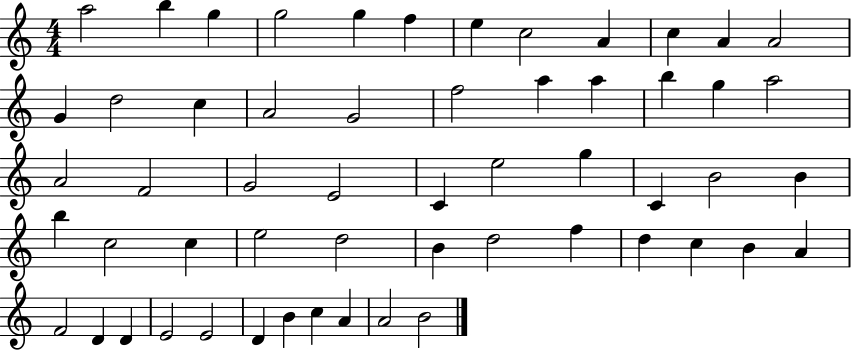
A5/h B5/q G5/q G5/h G5/q F5/q E5/q C5/h A4/q C5/q A4/q A4/h G4/q D5/h C5/q A4/h G4/h F5/h A5/q A5/q B5/q G5/q A5/h A4/h F4/h G4/h E4/h C4/q E5/h G5/q C4/q B4/h B4/q B5/q C5/h C5/q E5/h D5/h B4/q D5/h F5/q D5/q C5/q B4/q A4/q F4/h D4/q D4/q E4/h E4/h D4/q B4/q C5/q A4/q A4/h B4/h